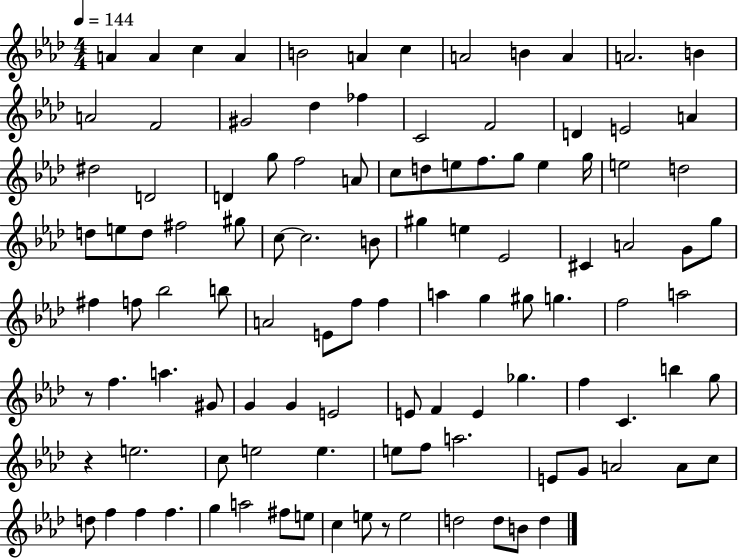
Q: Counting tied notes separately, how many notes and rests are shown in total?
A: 110